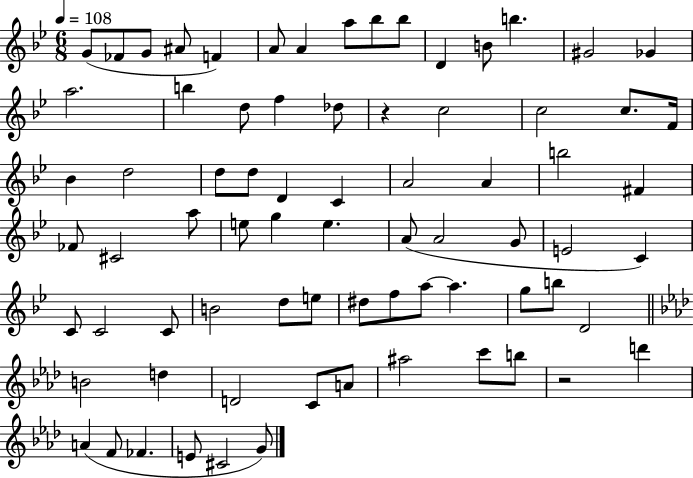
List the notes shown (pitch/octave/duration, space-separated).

G4/e Fb4/e G4/e A#4/e F4/q A4/e A4/q A5/e Bb5/e Bb5/e D4/q B4/e B5/q. G#4/h Gb4/q A5/h. B5/q D5/e F5/q Db5/e R/q C5/h C5/h C5/e. F4/s Bb4/q D5/h D5/e D5/e D4/q C4/q A4/h A4/q B5/h F#4/q Fb4/e C#4/h A5/e E5/e G5/q E5/q. A4/e A4/h G4/e E4/h C4/q C4/e C4/h C4/e B4/h D5/e E5/e D#5/e F5/e A5/e A5/q. G5/e B5/e D4/h B4/h D5/q D4/h C4/e A4/e A#5/h C6/e B5/e R/h D6/q A4/q F4/e Fb4/q. E4/e C#4/h G4/e